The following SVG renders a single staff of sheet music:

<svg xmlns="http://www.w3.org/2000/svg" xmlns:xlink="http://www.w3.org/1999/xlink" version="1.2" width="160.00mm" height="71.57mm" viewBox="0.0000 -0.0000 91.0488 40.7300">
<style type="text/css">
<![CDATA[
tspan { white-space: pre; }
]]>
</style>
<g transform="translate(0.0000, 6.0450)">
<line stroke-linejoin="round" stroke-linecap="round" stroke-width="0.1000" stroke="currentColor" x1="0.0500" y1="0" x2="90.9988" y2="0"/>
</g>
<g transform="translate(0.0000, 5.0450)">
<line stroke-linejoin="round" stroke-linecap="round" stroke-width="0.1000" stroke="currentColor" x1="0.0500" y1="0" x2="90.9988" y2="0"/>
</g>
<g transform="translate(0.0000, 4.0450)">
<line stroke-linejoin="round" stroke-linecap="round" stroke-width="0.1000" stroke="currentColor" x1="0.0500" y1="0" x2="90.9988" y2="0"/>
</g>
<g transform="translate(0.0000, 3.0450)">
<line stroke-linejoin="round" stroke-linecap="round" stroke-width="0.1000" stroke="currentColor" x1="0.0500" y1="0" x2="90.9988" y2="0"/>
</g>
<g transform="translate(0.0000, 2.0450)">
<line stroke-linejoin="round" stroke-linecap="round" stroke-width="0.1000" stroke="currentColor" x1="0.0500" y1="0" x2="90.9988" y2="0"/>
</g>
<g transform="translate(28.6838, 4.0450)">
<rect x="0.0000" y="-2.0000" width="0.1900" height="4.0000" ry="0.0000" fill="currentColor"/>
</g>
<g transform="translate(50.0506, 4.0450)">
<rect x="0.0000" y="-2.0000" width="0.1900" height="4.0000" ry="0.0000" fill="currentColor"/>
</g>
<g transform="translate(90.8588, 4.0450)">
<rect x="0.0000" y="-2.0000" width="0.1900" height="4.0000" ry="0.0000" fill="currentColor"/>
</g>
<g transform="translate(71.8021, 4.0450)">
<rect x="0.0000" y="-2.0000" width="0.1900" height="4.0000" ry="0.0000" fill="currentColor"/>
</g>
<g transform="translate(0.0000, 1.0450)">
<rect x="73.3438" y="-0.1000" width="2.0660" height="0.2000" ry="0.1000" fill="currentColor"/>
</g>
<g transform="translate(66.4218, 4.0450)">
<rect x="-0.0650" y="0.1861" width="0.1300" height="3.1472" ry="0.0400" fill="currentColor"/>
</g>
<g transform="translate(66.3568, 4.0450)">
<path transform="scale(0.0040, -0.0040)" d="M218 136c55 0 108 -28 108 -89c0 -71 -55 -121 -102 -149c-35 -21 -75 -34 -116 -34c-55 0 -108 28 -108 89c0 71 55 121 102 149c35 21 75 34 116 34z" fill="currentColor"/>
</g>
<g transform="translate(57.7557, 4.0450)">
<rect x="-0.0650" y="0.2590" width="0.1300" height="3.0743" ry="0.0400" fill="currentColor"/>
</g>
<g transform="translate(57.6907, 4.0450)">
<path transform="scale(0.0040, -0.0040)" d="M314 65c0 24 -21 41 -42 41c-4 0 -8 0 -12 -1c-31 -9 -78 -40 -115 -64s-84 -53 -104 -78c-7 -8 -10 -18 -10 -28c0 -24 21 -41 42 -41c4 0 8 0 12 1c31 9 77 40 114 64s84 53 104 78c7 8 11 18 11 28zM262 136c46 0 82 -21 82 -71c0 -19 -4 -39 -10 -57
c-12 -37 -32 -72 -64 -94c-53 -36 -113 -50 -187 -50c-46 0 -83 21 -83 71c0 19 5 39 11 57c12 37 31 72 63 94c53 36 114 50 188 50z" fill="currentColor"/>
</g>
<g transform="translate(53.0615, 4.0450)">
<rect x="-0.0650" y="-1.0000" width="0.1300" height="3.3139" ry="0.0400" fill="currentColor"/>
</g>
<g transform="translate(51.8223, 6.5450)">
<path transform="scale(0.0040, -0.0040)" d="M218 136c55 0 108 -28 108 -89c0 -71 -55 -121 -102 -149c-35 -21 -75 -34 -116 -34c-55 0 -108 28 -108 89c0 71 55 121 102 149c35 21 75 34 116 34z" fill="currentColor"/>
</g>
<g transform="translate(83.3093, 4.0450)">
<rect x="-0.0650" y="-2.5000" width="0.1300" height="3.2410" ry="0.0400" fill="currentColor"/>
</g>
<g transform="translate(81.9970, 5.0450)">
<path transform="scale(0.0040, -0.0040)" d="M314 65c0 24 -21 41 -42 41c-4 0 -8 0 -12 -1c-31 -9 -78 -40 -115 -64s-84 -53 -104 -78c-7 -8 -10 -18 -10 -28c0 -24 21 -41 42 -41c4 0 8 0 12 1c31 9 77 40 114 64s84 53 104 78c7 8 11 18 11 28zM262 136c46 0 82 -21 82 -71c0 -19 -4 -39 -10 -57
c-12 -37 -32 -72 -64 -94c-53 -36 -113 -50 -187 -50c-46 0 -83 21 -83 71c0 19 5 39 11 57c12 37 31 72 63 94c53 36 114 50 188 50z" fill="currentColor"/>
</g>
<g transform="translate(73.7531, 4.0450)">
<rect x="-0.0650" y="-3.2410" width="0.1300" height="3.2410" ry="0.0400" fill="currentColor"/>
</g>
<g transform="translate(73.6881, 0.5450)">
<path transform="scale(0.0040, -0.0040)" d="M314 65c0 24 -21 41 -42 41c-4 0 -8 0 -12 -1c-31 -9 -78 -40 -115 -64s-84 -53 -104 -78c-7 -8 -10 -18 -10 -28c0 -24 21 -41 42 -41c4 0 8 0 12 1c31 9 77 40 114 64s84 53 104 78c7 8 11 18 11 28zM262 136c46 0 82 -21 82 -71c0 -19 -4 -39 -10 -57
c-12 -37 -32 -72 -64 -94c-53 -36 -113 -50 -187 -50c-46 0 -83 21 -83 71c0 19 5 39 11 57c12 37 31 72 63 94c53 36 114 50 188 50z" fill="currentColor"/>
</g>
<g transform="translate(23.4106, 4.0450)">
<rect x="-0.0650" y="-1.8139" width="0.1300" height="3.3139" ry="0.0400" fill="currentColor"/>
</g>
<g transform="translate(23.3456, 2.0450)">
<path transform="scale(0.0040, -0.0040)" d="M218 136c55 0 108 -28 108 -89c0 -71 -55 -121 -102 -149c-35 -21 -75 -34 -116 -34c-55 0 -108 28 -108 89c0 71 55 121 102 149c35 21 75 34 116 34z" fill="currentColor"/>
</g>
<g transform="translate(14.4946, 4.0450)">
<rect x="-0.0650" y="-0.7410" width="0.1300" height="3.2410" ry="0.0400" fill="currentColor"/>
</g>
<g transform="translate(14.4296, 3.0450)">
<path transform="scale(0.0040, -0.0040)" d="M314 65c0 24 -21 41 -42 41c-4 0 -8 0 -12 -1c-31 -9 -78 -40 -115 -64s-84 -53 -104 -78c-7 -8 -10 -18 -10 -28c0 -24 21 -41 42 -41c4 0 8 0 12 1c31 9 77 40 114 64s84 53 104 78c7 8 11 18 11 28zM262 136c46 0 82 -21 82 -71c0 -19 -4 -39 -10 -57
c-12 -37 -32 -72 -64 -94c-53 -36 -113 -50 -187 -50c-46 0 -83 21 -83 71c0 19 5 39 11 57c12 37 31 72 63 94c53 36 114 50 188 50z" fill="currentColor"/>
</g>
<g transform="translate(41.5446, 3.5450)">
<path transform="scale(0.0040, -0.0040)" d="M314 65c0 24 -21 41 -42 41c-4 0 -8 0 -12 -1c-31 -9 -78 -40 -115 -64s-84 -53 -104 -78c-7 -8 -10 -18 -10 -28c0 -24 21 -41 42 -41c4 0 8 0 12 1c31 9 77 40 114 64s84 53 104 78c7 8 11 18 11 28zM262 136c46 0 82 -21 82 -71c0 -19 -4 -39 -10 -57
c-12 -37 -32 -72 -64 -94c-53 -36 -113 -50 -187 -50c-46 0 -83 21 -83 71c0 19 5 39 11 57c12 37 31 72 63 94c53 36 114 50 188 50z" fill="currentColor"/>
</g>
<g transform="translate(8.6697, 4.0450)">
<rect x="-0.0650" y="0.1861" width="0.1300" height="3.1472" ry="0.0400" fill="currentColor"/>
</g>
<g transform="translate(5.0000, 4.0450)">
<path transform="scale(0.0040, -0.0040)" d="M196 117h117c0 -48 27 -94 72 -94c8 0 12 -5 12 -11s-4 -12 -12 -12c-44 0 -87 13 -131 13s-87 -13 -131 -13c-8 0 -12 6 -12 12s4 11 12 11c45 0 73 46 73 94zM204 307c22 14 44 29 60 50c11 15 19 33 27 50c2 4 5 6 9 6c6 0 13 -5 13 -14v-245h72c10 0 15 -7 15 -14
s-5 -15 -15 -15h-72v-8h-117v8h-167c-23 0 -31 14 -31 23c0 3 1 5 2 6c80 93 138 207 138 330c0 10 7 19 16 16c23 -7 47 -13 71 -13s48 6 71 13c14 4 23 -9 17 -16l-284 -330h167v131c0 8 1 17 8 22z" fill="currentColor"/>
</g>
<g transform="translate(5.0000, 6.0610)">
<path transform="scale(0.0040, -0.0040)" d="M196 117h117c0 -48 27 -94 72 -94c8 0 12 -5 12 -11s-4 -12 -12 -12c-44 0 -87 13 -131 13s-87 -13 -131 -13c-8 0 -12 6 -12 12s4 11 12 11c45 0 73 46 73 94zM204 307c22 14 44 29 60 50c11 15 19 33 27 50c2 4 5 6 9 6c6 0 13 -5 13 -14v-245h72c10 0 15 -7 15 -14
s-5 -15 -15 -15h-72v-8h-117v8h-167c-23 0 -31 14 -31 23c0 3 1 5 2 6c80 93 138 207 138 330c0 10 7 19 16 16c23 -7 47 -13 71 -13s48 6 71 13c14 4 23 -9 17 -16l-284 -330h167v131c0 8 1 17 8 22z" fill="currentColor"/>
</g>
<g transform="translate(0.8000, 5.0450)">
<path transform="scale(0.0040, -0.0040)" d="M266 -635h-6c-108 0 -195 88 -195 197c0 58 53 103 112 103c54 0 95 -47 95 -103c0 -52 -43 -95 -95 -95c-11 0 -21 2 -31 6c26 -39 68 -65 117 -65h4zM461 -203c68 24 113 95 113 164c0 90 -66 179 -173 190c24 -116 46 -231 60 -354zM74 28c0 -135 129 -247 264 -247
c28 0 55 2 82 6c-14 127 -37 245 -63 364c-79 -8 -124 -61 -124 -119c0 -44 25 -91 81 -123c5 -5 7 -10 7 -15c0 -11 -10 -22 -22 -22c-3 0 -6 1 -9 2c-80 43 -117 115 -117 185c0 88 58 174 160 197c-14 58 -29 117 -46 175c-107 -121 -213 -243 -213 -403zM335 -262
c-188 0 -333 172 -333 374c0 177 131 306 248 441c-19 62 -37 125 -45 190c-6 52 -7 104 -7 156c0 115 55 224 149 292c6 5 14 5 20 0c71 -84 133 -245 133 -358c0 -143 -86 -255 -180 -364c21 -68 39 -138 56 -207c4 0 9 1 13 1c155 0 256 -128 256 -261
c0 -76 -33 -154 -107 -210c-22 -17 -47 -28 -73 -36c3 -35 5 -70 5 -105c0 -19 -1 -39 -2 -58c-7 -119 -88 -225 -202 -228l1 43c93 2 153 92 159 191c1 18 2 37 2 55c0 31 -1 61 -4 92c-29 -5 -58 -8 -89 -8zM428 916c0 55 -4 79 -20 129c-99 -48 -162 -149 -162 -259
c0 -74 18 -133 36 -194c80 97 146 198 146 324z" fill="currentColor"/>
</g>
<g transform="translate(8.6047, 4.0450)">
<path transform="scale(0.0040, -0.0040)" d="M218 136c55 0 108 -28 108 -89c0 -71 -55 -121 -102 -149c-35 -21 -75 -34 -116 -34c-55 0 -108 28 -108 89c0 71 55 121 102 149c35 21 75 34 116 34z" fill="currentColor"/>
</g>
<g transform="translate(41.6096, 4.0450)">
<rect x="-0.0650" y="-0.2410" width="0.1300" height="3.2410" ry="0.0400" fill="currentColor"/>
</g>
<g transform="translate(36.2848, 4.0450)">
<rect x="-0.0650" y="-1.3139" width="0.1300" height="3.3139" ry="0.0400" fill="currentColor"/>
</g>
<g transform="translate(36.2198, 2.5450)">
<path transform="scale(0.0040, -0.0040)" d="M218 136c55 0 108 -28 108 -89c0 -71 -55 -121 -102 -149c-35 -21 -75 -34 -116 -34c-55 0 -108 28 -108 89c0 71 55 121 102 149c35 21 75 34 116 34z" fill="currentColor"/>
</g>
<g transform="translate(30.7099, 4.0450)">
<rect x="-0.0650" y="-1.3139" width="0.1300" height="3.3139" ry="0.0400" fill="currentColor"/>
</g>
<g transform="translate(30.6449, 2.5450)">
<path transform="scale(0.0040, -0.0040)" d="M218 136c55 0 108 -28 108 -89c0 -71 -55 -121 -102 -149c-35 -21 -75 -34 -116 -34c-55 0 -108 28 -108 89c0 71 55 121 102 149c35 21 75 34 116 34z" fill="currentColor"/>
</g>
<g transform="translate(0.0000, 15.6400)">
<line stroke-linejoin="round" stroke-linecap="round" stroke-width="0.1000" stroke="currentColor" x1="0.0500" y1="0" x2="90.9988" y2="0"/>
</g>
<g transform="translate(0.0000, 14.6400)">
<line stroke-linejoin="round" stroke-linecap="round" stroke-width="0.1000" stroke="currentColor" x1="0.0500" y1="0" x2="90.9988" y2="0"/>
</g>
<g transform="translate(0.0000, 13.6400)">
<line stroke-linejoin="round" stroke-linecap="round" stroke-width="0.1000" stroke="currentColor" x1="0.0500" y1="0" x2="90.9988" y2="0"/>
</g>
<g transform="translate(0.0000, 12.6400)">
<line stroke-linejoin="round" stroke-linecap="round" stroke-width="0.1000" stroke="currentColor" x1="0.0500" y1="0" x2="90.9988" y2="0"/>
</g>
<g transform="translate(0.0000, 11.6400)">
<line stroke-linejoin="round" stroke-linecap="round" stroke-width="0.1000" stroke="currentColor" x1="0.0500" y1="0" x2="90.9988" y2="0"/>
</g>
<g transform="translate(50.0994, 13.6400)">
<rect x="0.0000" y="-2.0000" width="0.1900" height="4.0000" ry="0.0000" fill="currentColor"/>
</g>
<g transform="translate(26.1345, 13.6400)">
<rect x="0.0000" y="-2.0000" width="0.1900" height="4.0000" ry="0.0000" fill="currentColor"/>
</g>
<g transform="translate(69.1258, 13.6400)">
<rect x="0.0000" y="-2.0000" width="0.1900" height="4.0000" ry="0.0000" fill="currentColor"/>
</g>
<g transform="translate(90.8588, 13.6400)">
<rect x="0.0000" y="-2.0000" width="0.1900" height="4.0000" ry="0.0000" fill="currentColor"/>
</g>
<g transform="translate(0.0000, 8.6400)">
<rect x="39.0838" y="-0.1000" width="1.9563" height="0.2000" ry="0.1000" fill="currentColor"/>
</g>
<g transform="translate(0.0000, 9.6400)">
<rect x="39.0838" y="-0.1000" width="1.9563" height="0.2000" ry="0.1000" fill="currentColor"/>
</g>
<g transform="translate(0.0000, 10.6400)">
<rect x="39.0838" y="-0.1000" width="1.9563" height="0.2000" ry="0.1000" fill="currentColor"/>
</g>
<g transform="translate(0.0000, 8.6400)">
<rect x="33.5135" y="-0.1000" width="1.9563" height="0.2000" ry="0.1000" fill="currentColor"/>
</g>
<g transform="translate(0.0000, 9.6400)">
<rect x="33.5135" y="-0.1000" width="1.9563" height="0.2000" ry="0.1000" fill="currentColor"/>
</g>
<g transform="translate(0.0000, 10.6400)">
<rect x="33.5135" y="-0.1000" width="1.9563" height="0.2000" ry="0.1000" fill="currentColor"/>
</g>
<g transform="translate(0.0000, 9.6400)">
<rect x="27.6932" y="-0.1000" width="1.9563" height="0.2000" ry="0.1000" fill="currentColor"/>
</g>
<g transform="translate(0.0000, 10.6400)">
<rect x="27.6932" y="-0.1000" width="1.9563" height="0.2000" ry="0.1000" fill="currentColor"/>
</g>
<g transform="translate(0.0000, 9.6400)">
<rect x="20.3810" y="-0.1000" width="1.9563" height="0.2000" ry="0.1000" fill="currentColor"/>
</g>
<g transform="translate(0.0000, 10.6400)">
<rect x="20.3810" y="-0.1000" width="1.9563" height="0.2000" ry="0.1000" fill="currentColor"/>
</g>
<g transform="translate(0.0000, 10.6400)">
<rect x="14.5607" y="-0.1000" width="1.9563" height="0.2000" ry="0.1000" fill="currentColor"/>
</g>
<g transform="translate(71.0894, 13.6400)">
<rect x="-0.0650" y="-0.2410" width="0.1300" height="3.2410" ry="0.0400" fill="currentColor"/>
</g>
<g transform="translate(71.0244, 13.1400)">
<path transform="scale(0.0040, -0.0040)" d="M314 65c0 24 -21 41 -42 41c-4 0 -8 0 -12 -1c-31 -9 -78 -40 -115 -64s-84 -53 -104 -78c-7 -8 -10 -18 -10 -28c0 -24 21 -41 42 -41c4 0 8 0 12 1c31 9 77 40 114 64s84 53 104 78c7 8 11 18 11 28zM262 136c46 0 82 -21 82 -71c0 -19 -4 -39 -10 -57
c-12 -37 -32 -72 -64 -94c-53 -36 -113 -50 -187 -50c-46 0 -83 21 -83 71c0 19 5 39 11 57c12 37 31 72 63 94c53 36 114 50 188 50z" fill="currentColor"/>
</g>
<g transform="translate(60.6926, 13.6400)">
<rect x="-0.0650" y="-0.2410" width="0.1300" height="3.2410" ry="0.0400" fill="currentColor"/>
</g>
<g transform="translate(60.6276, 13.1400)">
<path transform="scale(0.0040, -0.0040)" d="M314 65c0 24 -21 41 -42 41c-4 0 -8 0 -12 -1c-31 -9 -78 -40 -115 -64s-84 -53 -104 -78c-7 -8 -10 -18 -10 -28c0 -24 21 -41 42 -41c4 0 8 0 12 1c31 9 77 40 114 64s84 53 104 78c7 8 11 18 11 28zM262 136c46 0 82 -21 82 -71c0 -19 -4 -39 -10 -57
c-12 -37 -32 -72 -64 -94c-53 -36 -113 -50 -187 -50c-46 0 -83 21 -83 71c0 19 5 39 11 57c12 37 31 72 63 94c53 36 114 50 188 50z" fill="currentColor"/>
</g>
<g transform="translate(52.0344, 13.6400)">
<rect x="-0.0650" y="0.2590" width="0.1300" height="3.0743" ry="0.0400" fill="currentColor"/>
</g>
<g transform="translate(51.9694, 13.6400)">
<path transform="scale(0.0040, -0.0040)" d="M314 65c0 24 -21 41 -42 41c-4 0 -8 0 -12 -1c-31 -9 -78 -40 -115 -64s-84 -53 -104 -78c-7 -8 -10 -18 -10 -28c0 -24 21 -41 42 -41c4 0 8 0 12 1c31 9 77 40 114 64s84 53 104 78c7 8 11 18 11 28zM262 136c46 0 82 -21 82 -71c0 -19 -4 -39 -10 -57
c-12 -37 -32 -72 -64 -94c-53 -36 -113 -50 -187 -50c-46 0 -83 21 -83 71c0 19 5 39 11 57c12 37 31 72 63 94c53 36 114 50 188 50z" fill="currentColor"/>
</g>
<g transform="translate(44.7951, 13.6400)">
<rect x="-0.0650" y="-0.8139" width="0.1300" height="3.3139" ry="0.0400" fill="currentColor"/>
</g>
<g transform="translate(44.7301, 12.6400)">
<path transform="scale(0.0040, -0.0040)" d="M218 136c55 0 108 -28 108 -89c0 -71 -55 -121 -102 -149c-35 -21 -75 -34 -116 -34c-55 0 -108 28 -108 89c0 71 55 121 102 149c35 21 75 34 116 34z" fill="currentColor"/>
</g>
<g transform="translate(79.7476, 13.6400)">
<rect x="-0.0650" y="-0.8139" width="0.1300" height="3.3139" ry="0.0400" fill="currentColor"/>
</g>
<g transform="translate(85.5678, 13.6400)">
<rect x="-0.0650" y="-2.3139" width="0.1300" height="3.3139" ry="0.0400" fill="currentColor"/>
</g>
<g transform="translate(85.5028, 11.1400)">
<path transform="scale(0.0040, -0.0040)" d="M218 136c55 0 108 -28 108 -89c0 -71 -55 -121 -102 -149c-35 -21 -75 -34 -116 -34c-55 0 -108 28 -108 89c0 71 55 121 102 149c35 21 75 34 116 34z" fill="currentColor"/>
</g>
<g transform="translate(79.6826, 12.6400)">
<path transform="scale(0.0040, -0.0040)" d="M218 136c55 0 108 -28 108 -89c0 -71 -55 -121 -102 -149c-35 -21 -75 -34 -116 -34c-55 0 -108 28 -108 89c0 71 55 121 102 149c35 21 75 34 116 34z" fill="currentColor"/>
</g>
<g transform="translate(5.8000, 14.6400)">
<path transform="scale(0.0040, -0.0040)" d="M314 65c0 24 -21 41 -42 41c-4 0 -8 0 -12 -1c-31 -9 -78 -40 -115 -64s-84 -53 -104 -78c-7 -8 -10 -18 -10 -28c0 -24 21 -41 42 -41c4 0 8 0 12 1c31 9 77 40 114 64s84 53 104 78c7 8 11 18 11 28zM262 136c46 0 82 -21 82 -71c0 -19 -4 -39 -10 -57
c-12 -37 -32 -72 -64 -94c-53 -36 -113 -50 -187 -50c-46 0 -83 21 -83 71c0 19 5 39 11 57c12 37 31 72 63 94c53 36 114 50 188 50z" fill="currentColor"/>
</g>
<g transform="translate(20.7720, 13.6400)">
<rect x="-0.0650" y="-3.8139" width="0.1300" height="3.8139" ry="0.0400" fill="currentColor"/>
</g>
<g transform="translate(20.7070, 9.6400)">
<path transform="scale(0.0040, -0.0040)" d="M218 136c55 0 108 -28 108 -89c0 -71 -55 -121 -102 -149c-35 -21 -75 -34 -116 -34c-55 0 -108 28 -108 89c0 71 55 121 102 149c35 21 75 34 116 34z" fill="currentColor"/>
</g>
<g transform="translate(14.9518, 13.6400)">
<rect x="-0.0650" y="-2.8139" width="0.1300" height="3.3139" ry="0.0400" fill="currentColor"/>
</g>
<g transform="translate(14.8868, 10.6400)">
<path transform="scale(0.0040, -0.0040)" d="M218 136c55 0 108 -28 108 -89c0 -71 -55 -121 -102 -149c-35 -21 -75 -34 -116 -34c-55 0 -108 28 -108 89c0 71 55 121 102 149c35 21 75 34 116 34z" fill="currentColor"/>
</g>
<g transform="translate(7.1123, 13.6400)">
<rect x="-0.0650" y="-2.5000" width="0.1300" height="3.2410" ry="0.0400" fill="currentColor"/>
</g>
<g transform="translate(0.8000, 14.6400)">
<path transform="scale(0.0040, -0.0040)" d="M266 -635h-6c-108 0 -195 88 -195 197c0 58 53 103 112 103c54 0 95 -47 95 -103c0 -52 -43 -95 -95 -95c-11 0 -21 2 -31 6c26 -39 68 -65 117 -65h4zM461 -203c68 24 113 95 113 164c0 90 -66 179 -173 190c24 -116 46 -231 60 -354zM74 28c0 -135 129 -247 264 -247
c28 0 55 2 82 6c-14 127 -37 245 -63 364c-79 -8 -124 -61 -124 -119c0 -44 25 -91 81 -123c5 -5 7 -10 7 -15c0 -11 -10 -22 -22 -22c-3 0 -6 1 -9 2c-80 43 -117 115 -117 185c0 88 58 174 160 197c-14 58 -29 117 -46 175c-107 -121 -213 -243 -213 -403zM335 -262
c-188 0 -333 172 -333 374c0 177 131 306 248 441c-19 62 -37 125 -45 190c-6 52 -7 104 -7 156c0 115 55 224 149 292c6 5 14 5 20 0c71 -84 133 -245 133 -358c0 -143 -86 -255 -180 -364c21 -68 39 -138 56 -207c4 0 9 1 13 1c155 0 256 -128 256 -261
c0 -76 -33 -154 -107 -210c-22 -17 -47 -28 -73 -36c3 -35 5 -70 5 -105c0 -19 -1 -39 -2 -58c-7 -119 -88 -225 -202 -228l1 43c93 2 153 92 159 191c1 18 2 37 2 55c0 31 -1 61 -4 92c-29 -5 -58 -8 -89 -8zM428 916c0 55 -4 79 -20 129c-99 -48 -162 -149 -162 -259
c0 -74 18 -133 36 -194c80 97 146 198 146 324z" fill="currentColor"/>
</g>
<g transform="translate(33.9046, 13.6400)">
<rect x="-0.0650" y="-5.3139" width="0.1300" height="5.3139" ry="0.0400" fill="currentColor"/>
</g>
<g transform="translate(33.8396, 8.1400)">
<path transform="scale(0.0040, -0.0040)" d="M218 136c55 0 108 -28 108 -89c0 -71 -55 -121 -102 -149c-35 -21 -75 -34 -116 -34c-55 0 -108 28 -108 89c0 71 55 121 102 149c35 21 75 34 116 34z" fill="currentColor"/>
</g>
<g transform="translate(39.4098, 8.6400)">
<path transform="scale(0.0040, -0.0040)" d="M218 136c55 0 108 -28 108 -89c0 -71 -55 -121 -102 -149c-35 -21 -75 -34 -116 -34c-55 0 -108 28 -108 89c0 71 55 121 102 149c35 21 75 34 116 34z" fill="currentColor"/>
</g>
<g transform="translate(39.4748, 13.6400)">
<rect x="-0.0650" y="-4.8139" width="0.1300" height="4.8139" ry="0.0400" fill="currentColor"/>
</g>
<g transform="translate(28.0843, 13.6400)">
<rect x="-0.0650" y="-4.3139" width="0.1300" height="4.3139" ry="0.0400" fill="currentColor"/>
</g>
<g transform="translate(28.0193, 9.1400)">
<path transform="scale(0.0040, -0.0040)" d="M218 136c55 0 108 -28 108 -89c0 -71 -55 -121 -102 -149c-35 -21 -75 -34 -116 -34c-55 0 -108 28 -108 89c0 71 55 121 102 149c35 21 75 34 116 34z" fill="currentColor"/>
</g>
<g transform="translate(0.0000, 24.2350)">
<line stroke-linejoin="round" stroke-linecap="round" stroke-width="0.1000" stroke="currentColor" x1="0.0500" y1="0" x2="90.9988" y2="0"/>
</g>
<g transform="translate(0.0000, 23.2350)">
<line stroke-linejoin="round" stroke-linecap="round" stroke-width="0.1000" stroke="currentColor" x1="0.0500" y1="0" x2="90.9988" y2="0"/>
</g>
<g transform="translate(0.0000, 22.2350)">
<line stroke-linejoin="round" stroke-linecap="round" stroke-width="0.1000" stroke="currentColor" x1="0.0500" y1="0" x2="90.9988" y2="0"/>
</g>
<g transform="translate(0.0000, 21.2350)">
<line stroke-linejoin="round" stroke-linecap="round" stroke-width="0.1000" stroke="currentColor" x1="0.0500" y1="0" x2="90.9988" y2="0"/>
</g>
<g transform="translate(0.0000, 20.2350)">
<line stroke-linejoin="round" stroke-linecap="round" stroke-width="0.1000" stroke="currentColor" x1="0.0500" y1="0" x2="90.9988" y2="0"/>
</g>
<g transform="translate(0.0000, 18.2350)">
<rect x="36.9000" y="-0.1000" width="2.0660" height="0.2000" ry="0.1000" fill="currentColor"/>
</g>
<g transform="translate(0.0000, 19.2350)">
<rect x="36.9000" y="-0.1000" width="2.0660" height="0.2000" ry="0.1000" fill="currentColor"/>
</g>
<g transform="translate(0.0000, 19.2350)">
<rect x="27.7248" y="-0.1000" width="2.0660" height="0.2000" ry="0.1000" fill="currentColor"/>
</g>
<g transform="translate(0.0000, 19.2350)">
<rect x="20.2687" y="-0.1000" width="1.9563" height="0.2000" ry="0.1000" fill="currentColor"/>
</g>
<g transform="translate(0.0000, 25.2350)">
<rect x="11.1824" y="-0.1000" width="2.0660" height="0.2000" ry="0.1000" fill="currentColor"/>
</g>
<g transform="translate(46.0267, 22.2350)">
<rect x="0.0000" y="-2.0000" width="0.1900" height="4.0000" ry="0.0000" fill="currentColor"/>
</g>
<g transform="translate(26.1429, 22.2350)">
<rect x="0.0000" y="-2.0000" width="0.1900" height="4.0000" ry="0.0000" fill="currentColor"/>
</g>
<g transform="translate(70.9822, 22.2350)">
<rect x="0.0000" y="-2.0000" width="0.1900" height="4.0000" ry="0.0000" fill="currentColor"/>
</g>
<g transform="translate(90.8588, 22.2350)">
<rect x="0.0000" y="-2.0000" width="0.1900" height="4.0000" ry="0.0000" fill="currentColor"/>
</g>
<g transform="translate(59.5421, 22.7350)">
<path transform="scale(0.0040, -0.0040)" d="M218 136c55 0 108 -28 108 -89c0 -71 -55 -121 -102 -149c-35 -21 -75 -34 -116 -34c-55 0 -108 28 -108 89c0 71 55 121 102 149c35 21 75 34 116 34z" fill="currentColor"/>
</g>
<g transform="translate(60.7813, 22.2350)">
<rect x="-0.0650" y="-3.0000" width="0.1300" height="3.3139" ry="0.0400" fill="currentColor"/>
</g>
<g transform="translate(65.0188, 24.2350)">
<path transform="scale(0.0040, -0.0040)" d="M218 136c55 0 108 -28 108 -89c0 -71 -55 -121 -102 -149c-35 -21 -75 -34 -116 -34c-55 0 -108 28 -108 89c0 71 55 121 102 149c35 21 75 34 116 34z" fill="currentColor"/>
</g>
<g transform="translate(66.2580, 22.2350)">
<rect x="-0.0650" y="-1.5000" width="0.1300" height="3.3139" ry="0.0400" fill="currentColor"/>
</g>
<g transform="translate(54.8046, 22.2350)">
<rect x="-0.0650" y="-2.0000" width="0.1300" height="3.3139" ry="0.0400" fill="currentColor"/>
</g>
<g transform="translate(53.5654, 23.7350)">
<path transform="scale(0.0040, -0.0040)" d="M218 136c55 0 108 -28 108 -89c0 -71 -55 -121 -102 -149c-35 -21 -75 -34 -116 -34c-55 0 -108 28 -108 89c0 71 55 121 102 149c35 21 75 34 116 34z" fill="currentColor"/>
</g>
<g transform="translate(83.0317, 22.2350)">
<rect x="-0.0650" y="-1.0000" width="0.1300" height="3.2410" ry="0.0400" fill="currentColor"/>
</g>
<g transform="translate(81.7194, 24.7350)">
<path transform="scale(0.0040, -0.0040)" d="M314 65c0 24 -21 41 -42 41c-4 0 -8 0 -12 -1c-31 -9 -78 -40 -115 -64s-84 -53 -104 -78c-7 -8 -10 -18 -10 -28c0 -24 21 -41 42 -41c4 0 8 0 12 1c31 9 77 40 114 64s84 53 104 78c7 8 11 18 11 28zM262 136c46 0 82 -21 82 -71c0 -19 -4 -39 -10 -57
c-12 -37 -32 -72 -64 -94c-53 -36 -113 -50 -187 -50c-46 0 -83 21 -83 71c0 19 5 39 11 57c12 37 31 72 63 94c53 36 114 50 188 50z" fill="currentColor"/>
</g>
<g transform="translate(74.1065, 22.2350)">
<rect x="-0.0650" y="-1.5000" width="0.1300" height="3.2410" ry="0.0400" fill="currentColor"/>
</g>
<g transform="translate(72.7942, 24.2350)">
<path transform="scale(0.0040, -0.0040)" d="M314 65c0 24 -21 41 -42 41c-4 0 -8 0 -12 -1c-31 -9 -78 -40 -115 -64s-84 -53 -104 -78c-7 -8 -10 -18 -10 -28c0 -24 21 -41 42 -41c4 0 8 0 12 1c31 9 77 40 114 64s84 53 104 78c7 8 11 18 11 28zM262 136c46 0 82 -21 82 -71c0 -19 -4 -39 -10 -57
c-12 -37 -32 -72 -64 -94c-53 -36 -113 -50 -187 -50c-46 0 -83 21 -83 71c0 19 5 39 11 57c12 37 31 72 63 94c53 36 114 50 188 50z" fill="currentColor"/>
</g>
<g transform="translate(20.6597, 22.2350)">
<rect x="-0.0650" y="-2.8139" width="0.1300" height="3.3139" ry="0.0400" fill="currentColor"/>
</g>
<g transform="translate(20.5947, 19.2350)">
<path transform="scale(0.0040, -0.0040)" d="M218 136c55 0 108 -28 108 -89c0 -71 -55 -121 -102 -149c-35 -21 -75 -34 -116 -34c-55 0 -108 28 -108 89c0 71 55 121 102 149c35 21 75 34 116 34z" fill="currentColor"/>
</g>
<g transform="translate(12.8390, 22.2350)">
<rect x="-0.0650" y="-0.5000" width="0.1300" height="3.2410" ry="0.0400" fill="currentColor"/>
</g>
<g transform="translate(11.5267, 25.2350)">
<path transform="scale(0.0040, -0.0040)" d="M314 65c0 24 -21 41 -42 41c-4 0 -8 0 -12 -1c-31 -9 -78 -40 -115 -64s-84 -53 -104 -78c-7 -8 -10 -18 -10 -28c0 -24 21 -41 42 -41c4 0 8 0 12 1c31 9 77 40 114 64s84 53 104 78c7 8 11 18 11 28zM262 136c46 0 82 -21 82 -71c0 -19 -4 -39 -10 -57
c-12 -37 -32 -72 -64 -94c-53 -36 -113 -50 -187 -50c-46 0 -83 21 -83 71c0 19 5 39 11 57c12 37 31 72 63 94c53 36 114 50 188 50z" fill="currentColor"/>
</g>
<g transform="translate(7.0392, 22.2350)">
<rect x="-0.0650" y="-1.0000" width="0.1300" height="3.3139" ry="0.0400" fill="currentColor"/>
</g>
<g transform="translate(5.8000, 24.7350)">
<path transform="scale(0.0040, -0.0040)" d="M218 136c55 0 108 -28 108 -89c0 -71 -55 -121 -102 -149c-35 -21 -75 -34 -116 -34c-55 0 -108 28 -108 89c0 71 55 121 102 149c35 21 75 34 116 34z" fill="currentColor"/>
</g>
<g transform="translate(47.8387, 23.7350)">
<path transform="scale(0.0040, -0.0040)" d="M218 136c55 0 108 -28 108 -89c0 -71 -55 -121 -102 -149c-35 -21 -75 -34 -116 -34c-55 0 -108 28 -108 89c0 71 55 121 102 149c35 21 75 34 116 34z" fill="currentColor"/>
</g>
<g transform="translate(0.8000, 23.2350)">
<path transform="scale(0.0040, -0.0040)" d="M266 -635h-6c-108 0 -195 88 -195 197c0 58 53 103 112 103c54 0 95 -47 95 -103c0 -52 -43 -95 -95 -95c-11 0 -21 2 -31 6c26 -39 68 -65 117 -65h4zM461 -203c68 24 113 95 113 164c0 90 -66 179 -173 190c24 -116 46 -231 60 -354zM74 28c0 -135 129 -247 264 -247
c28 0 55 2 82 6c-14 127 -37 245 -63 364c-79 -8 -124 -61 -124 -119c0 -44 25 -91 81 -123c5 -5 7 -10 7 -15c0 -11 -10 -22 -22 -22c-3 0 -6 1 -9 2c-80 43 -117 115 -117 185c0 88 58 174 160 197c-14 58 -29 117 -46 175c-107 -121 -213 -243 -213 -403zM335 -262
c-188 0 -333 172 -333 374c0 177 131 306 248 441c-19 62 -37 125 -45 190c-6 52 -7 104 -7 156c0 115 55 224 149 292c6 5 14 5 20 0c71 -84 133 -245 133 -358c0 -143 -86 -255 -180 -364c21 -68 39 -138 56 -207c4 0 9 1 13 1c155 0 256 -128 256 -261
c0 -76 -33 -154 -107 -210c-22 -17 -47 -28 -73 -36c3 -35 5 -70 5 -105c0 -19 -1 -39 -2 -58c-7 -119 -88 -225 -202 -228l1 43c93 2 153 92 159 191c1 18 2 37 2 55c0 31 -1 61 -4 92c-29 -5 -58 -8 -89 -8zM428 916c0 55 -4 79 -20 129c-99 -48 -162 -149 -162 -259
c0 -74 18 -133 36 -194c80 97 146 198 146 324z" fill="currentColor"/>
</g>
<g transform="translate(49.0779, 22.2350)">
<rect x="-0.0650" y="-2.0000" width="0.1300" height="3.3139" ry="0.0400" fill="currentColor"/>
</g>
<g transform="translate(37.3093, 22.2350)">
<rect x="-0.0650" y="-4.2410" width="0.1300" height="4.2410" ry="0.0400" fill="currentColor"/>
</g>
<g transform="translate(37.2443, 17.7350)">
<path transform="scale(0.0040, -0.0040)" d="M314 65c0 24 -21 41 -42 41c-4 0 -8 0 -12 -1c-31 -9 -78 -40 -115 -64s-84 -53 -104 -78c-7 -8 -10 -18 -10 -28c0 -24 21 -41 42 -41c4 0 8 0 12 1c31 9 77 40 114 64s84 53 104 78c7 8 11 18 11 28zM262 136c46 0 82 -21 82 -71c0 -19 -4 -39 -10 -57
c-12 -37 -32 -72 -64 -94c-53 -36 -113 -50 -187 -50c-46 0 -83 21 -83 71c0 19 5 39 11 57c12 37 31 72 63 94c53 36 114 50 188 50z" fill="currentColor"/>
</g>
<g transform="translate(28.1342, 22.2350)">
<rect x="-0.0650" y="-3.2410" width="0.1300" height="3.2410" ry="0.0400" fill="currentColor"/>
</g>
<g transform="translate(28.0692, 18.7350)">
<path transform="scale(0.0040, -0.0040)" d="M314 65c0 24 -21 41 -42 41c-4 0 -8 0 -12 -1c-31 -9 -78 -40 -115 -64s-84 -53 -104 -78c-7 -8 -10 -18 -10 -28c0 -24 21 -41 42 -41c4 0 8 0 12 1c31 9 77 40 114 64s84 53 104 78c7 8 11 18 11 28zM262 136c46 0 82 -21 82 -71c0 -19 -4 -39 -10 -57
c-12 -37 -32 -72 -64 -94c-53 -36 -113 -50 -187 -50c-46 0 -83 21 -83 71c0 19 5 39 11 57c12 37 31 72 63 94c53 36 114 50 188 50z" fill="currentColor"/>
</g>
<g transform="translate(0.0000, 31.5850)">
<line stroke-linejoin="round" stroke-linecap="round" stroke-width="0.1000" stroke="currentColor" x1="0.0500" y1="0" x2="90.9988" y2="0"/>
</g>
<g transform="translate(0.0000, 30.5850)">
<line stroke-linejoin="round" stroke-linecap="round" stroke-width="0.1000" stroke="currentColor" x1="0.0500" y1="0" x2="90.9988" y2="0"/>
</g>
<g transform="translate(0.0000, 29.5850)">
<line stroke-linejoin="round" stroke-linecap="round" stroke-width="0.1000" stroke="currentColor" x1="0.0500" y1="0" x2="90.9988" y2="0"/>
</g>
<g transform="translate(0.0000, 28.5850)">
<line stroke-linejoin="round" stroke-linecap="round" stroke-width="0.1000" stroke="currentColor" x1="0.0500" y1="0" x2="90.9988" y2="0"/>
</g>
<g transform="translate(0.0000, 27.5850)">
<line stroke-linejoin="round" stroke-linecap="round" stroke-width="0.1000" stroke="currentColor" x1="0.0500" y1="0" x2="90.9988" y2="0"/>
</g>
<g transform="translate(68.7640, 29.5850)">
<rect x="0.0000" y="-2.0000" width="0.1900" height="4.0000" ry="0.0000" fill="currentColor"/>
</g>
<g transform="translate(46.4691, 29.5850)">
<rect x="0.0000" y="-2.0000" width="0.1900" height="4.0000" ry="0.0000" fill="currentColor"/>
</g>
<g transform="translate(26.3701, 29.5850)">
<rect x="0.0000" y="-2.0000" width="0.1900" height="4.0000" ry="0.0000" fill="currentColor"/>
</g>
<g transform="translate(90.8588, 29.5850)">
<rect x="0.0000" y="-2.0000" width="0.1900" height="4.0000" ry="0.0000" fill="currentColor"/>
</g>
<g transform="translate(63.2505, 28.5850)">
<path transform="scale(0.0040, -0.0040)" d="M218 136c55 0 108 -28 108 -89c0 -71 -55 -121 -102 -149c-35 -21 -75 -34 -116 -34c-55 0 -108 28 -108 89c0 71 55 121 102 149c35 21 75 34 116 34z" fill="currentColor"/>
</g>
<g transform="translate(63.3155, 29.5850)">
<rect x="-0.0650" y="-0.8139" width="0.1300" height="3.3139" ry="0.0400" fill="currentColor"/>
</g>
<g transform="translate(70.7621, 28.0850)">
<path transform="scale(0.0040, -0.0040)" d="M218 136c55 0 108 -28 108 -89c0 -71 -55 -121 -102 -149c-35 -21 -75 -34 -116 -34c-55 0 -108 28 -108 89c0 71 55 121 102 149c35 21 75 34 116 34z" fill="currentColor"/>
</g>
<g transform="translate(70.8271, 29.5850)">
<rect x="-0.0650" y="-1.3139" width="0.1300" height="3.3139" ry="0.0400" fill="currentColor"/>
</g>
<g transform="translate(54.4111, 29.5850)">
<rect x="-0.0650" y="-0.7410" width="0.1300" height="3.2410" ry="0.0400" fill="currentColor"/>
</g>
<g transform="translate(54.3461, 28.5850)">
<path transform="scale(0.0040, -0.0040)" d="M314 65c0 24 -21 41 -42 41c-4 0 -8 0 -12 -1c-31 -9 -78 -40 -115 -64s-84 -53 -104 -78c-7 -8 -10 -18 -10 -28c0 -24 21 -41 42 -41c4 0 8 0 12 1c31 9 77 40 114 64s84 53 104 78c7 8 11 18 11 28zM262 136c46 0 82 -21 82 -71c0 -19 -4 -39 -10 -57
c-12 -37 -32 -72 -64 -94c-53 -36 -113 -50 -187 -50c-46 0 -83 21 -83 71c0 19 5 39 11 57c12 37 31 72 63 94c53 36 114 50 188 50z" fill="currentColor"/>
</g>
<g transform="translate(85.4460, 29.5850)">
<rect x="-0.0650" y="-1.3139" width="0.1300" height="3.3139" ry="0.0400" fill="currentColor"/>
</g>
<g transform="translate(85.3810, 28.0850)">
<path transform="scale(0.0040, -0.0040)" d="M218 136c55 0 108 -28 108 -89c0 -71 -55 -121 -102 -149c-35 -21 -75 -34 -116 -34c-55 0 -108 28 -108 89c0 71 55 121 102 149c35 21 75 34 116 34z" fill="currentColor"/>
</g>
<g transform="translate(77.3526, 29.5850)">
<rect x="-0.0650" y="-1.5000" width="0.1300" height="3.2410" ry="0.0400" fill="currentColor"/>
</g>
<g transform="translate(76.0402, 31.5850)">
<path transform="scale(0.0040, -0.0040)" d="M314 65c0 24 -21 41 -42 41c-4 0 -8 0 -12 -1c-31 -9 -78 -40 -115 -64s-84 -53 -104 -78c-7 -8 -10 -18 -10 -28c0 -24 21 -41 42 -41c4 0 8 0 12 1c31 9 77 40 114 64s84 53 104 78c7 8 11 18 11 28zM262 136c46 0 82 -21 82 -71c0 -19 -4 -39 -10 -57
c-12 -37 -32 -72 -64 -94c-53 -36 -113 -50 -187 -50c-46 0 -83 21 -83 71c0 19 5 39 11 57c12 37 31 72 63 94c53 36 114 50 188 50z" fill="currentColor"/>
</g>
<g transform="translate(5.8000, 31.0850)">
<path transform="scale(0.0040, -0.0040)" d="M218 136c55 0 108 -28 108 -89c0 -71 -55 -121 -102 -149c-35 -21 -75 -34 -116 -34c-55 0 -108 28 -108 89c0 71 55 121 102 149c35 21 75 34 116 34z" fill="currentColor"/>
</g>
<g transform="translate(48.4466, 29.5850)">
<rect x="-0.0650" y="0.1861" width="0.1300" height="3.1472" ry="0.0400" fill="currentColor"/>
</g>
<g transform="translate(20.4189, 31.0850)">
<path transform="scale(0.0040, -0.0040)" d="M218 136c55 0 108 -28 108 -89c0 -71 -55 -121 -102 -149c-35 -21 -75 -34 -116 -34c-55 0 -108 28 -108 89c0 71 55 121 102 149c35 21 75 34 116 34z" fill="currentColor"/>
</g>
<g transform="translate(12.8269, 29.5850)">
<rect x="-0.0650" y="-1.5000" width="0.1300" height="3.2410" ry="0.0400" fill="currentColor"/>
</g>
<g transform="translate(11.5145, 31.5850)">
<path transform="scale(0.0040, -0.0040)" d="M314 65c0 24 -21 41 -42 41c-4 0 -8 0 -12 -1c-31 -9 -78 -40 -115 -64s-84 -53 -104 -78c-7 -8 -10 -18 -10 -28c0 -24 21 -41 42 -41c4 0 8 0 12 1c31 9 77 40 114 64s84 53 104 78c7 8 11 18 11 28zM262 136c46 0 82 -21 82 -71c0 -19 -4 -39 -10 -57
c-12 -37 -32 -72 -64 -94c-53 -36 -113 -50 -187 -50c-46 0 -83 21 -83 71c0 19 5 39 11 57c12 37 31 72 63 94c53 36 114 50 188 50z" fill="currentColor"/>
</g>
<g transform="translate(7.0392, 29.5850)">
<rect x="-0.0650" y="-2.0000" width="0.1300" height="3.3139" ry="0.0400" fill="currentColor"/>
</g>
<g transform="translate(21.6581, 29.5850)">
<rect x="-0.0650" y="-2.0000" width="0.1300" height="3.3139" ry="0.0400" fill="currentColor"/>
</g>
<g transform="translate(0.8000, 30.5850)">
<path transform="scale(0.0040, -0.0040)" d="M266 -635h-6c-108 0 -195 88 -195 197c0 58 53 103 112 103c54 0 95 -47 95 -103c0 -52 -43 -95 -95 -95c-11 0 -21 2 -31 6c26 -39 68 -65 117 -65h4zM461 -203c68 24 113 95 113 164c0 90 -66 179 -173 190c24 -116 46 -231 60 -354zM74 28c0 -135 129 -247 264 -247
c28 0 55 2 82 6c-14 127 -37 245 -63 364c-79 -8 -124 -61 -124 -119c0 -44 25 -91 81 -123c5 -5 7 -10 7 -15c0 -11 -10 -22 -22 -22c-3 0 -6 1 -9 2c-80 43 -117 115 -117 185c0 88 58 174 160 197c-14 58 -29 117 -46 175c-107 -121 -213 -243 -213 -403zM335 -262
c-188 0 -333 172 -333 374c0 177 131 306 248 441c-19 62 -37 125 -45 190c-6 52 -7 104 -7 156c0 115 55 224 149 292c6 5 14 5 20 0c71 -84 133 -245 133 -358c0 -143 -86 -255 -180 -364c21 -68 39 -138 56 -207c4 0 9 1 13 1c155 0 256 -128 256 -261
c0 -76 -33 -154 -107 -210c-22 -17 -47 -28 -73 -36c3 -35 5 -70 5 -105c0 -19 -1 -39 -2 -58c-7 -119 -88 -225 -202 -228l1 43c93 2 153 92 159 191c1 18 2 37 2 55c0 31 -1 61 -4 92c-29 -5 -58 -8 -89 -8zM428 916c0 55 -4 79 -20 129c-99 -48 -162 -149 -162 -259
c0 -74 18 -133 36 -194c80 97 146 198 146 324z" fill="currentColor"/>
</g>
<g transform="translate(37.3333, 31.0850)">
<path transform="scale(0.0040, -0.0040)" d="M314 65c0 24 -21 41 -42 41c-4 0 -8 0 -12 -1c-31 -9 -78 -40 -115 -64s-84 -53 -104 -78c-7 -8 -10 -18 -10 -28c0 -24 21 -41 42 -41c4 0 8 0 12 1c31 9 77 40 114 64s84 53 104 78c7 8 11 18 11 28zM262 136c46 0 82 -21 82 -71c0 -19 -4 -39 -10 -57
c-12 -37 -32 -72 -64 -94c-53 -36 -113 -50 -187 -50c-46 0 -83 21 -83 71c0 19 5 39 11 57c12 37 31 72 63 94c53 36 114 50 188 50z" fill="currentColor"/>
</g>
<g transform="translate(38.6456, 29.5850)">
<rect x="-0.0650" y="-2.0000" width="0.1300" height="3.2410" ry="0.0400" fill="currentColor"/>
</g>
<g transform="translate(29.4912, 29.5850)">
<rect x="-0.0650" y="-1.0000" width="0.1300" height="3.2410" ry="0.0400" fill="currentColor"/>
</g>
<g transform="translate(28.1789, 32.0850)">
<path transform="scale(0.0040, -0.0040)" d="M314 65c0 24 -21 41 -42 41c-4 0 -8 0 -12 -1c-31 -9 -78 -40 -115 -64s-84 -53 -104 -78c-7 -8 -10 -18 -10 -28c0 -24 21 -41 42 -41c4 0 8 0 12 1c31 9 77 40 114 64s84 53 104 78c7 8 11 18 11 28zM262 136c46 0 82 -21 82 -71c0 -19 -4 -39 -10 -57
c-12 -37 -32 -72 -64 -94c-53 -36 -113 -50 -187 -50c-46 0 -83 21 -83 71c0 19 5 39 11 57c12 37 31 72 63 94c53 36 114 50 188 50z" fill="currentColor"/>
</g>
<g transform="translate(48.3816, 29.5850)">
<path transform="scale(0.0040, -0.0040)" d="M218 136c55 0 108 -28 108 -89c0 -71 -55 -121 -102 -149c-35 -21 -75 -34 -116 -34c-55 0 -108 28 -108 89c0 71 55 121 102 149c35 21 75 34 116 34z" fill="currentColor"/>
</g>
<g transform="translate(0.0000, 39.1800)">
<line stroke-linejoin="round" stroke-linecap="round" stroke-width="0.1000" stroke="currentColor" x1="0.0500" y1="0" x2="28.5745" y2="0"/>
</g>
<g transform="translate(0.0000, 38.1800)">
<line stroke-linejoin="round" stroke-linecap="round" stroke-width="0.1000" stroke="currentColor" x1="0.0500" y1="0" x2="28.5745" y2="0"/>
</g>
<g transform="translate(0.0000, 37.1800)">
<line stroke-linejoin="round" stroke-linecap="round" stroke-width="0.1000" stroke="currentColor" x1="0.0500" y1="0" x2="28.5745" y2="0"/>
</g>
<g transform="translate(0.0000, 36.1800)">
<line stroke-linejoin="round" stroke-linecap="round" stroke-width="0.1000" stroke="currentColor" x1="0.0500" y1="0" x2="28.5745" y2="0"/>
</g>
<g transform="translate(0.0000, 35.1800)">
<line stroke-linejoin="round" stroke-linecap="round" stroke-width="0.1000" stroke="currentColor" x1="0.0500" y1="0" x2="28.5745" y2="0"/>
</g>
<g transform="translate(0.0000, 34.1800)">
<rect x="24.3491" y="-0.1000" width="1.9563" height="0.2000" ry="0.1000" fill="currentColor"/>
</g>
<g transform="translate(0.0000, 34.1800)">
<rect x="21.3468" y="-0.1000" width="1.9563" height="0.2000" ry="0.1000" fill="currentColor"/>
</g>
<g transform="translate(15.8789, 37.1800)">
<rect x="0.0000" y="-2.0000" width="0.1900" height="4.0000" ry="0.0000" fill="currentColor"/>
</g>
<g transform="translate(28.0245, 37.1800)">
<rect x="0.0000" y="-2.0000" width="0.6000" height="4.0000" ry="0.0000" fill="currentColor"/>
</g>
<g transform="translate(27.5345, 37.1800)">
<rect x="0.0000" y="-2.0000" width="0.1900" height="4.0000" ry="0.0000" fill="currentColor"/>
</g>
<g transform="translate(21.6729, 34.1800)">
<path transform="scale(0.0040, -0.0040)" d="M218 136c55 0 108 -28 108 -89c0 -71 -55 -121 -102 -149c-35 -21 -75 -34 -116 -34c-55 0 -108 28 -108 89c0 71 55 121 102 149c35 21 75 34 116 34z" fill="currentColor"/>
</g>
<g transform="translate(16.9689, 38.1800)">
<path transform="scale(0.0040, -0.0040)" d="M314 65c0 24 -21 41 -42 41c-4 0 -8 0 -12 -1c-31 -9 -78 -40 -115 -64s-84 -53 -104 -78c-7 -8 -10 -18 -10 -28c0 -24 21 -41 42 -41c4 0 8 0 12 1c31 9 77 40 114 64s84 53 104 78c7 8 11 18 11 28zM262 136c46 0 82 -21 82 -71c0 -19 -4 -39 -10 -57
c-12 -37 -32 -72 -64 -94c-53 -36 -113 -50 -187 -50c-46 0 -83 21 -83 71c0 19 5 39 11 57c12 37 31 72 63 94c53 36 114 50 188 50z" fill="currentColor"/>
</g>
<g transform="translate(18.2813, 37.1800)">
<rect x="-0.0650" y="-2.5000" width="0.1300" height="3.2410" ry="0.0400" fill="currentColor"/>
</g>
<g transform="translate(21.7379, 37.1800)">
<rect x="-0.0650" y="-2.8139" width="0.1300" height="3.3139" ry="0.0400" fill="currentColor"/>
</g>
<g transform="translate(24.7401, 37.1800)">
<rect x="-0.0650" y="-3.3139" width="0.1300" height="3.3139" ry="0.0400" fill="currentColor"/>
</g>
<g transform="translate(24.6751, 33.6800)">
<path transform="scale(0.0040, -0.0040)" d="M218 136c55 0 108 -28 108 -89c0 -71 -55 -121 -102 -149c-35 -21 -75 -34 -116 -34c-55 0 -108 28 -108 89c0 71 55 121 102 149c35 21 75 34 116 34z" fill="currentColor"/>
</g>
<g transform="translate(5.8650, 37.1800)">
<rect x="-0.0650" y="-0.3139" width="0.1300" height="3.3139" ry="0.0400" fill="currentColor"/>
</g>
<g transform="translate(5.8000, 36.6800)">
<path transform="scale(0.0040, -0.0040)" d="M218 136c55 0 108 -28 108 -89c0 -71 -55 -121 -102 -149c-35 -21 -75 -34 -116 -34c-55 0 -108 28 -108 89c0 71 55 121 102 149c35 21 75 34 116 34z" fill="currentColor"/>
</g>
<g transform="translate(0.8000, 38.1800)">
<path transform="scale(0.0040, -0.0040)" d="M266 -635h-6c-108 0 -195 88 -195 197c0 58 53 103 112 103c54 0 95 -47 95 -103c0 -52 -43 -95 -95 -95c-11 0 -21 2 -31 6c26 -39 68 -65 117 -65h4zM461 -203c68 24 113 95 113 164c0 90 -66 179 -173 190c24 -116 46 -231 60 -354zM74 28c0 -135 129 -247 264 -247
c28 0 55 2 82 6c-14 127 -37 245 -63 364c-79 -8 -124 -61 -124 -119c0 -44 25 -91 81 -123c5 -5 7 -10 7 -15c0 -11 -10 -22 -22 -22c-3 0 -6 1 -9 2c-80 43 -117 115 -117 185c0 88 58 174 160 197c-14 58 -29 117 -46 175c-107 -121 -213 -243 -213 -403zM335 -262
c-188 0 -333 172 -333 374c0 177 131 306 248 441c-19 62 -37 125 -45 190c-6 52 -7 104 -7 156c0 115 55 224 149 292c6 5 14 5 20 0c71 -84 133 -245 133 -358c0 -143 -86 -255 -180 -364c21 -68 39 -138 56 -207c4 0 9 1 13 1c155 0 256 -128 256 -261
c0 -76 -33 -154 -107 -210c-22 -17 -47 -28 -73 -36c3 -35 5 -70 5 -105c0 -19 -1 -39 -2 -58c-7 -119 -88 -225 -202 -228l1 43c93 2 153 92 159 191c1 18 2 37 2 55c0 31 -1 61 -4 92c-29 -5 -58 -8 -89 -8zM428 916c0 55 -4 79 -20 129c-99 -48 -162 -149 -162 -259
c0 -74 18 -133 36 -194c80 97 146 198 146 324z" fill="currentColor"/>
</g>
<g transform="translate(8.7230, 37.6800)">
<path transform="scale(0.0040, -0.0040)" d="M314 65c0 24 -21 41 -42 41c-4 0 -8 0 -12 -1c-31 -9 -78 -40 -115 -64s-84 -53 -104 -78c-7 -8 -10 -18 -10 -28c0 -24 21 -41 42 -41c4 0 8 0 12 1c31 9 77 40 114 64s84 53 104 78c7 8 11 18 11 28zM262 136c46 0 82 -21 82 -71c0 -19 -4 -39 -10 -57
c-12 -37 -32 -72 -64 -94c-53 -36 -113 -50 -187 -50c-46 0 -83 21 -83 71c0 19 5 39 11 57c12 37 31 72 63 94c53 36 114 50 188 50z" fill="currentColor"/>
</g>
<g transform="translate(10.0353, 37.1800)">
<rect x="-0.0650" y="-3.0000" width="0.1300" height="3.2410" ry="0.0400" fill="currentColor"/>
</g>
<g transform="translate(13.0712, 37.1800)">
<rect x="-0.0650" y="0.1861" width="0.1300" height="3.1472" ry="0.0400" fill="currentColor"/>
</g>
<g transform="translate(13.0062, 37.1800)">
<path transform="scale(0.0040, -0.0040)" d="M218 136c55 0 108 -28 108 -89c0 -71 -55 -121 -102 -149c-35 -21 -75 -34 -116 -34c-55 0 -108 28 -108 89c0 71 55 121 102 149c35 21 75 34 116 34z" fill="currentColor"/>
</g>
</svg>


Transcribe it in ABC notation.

X:1
T:
M:4/4
L:1/8
K:C
B2 d4 f2 | e2 e2 c4 | D2 B4 B2 | b4 G4 |
G4 a2 c'2 | d'2 f'2 e'2 d2 | B4 c4 | c4 d2 g2 |
D2 C4 a2 | b4 d'4 | F2 F2 A2 E2 | E4 D4 |
F2 E4 F2 | D4 F4 | B2 d4 d2 | e2 E4 e2 |
c2 A4 B2 | G4 a2 b2 |]